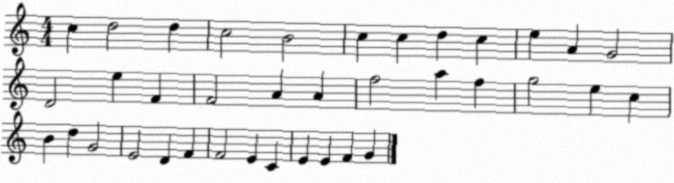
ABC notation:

X:1
T:
M:4/4
L:1/8
K:C
c2 d4 d2 | c4 B4 | c2 c2 d2 c2 | e2 A2 G4 |
D4 e2 F2 | F4 A2 A2 | f4 a2 f2 | g4 e2 c2 |
B2 d2 G4 | E4 D2 F2 | F4 E2 C2 | E2 E2 F2 G2 |]